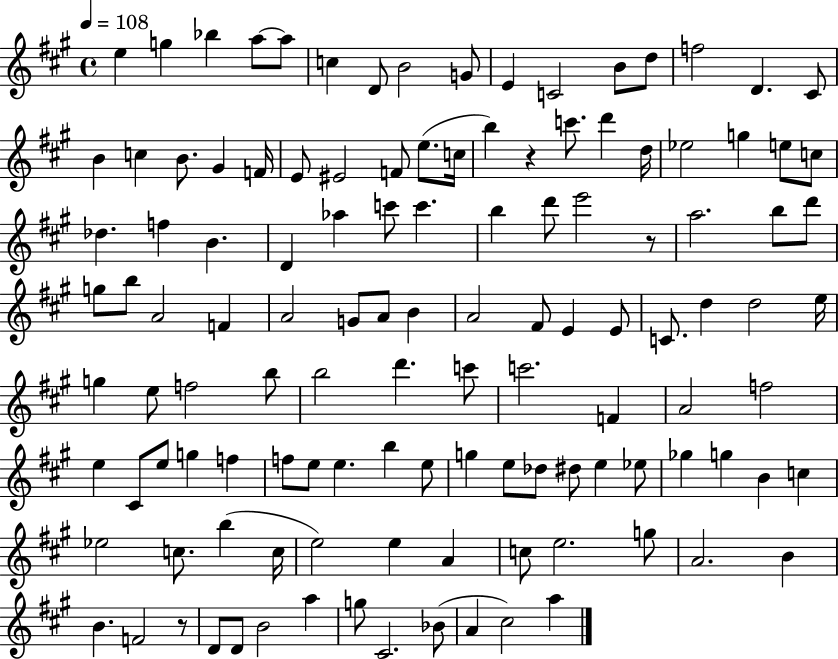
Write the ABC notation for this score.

X:1
T:
M:C
L:1/8
Q:1/4=108
K:A
e2 =g2 _b2 a- a | =c2 D B4 =G | E2 =C4 B d | =f4 D3 C |
B2 =c2 B3/2 G2 =F/2 | E ^E4 =F (=e3/2 =c/2 | b2) z2 =c'3/2 d'2 d/2 | _e4 =g2 =e =c |
_d3 =f2 B3 | D2 _a2 =c' =c'3 | b2 d' e'4 z | a6 b d' |
=g b A4 =F2 | A4 =G A B2 | A4 F E2 E | =C3/2 d2 d4 e/2 |
=g2 e =f4 b | b4 d'3 =c' | =c'6 =F2 | A4 =f4 |
e2 C e =g2 =f2 | =f e e3 b2 e | =g2 e _d ^d e2 _e | _g2 =g2 B2 =c2 |
_e4 =c3/2 (b2 =c/2 | e4) e2 A2 | =c e6 =g | A6 B2 |
B3 =F4 z | D D B4 a2 | =g C6 (_B | A2 c4) a2 |]